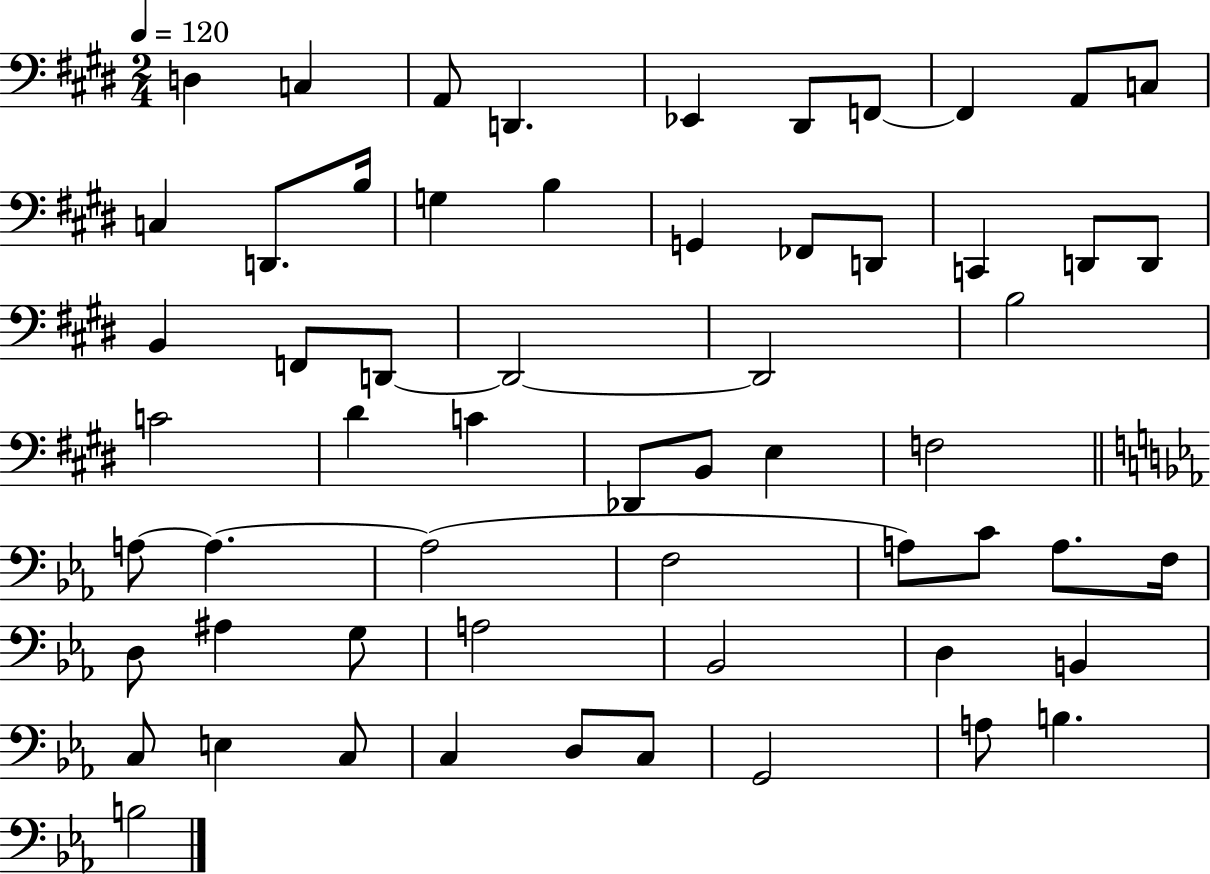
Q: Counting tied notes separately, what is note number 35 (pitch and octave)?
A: A3